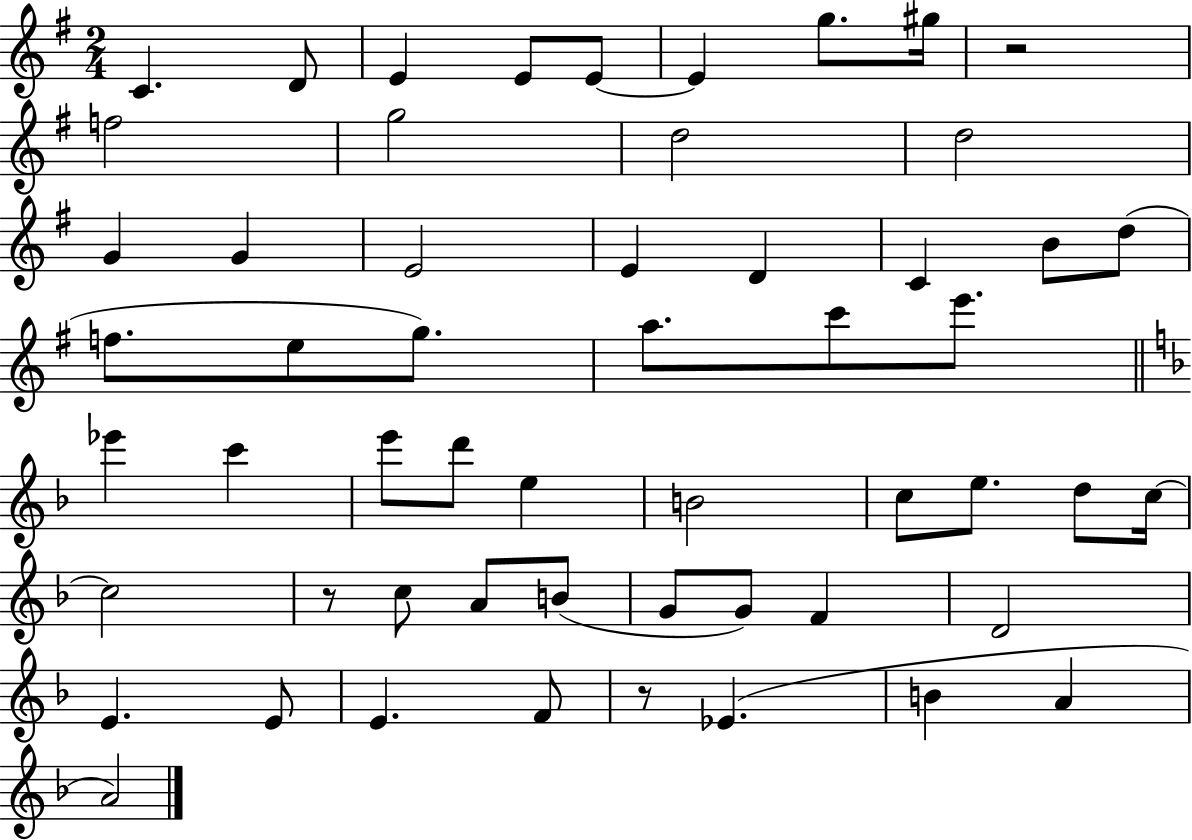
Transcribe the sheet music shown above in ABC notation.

X:1
T:
M:2/4
L:1/8
K:G
C3 D | E2 E E- | E2 g3/2 ^g/2 | z4 |
=f4 | g4 | d4 | d4 |
G2 G2 | E4 | E2 D2 | C2 B (d |
=f3/2 e g3/2) | a3/2 c' e'3/2 ||
K:F
_e'2 c'2 | e' d' e2 | =B4 | c e3/2 d c/2- |
c4 | z c A (=B | G G) F2 | D4 |
E3 E | E3 F | z (_E3 | =B2 A2 |
A4) |]